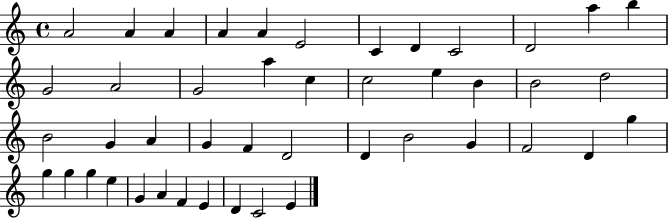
X:1
T:
M:C
L:1/8
K:C
A4 A2 A2 | A2 A2 E4 | C2 D2 C4 | D4 a2 b2 |
G4 A4 | G4 a2 c2 | c4 e2 B2 | B4 d4 |
B4 G2 A2 | G2 F2 D4 | D2 B4 G2 | F4 D2 g2 |
g2 g2 g2 e2 | G2 A2 F2 E2 | D2 C4 E2 |]